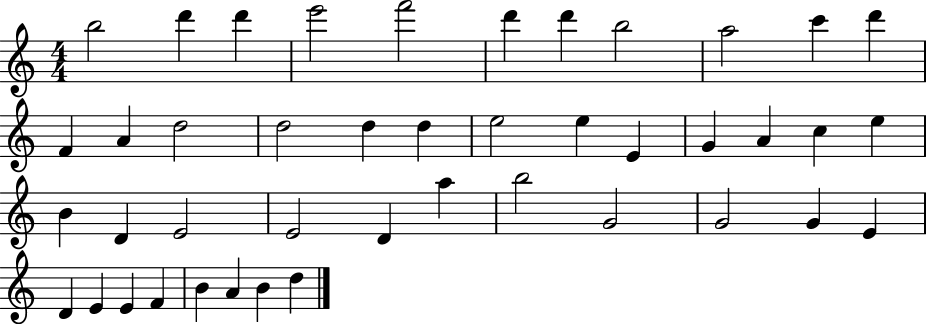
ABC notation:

X:1
T:
M:4/4
L:1/8
K:C
b4 d'2 d'2 | e'4 f'4 | d'2 d'2 b4 | a4 c'2 d'2 |
F2 A2 d4 | d4 d2 d2 | e4 e2 E2 | G2 A2 c2 e2 |
B2 D2 E4 | E4 D2 a2 | b4 G4 | G4 G2 E2 |
D2 E2 E2 F2 | B2 A2 B2 d2 |]